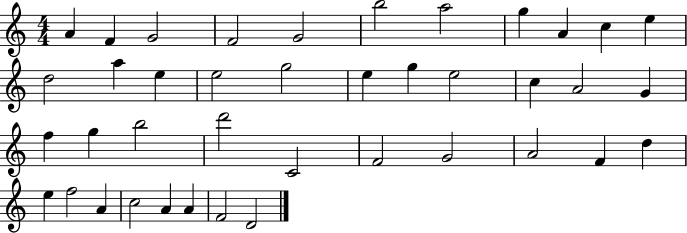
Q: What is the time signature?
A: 4/4